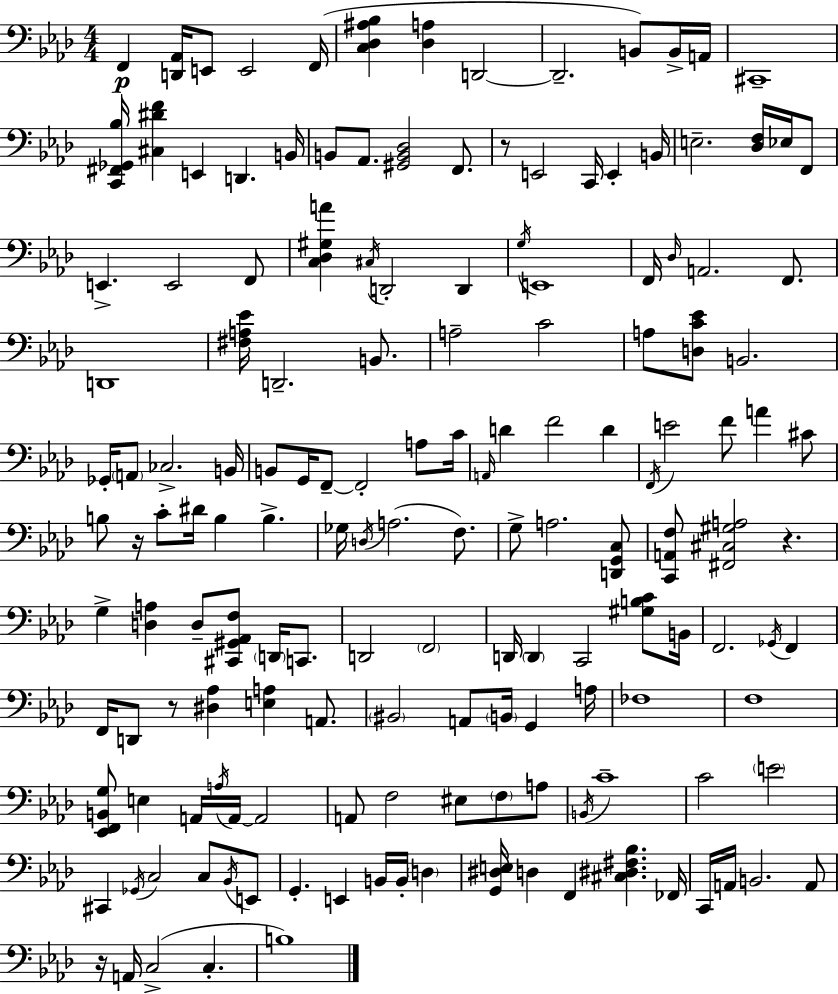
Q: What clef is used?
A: bass